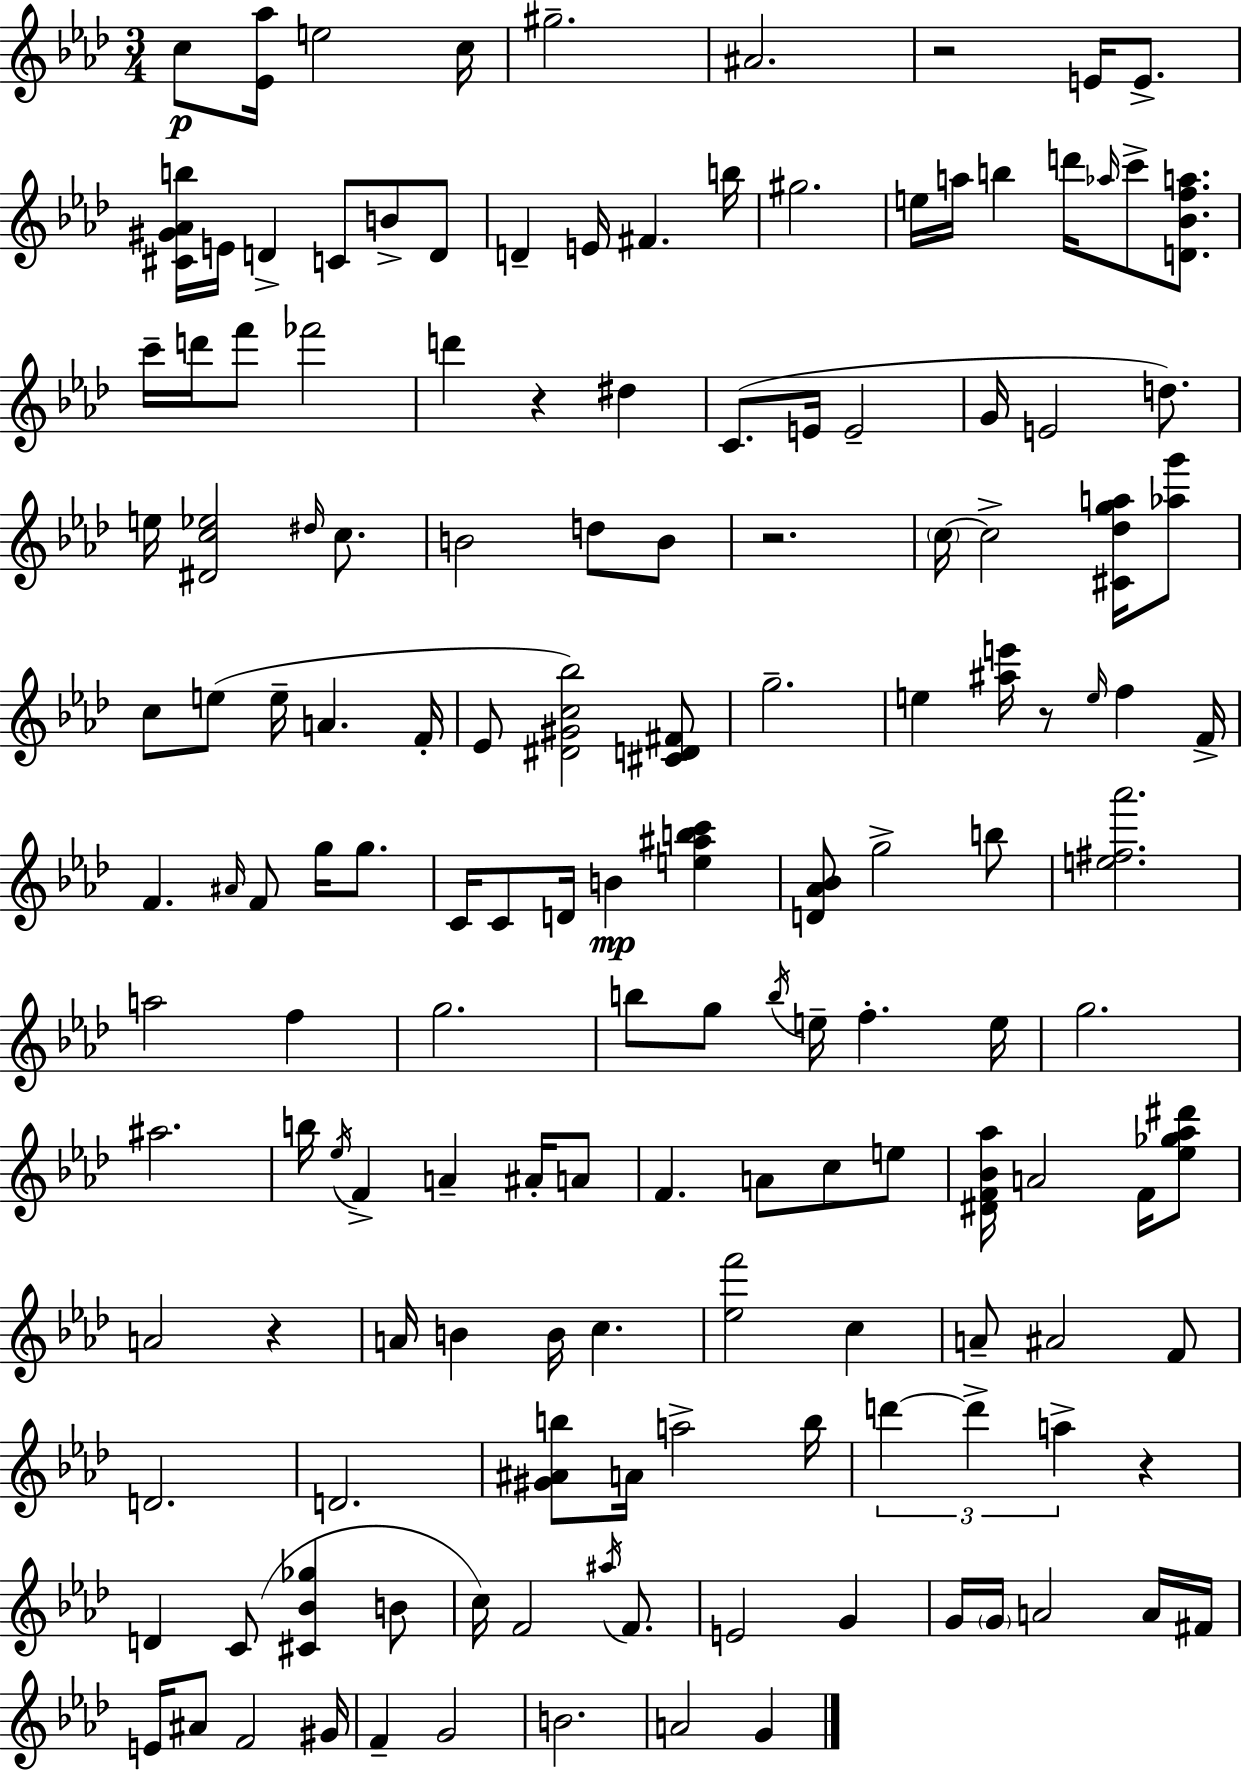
X:1
T:
M:3/4
L:1/8
K:Ab
!p!c [Ea]/2 =e4 c/2 | !tenuto!^g6 | ^A6 | z4 =E/2 !accent!=E3/2 |
[^C^GA=b]/2 =E/2 !accent!=D2 =C !accent!=B =D | !tenuto!=D2 =E/2 ^F3 =b/2 | ^g6 | =e/2 =a/2 =b2 =d'/2 {_a/2} !accent!c' [=D_Bf=a]3/2 |
!tenuto!c'/2 =d'/2 f' _f'4 | =d'2 z2 ^d2 | (C3/2 =E/2 !tenuto!=E4 | G/2 =E4 =d3/2) |
=e/2 [^Dc_e]4 {^d/2} c3/2 | =B4 =d =B | z6 | c/2- !accent!c4 [^Cdg=a]/2 [_ag'] |
c (=e !tenuto!=e/2 =A3 .F/2 | E [^D^Gcb]4) [^C=D^F] | !tenuto!g6 | =e2 [^a=e']/2 z {=e/2} f2 !accent!F/2 |
F3 {^A/2} F g/2 g3/2 | C/2 C =D/2 !mp!=B2 [=e^a=bc']2 | [=DAB] !accent!g4 =b | [=e^fa']6 |
=a4 f2 | g6 | =b g {/=b/2} !tenuto!=e/2 .f3 =e/2 | g6 |
^a6 | =b/2 {/e/2} !accent!F2 !tenuto!=A2 .^A/2 =A | F3 =A c =e | [^DFBa]/2 =A4 F/2 [e_g_a^d'] |
=A4 z2 | =A/2 =B2 =B/2 c3 | [ef']4 c2 | !tenuto!=A ^A4 F |
=D6 | =D6 | [^G^A=b] =A/2 !accent!=a4 =b/2 | (3=d'2- !accent!=d'2 !accent!=a2 z2 |
=D2 (C [^CB_g]2 =B | c/2) F4 {/^a/2} F3/2 | =E4 G2 | G/2 G/2 =A4 =A/2 ^F/2 |
=E/2 ^A F4 ^G/2 | !tenuto!F2 G4 | =B6 | =A4 G2 |]